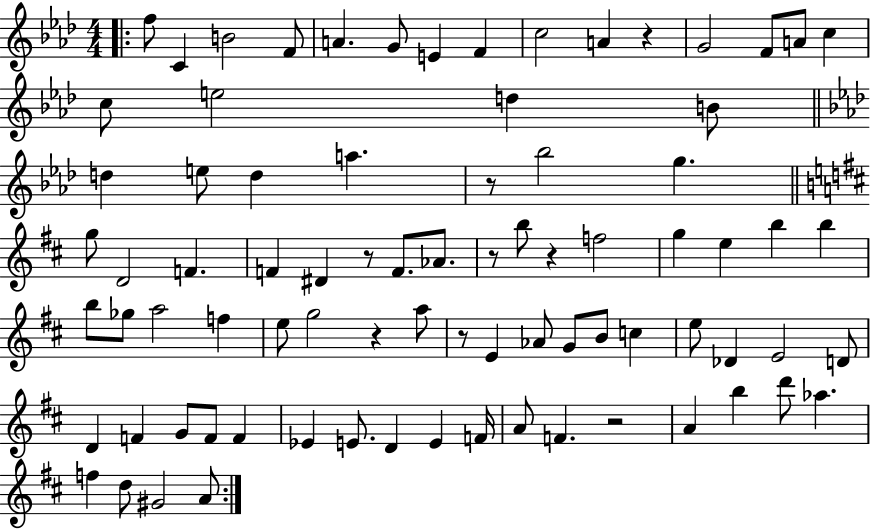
{
  \clef treble
  \numericTimeSignature
  \time 4/4
  \key aes \major
  \repeat volta 2 { \bar ".|:" f''8 c'4 b'2 f'8 | a'4. g'8 e'4 f'4 | c''2 a'4 r4 | g'2 f'8 a'8 c''4 | \break c''8 e''2 d''4 b'8 | \bar "||" \break \key f \minor d''4 e''8 d''4 a''4. | r8 bes''2 g''4. | \bar "||" \break \key b \minor g''8 d'2 f'4. | f'4 dis'4 r8 f'8. aes'8. | r8 b''8 r4 f''2 | g''4 e''4 b''4 b''4 | \break b''8 ges''8 a''2 f''4 | e''8 g''2 r4 a''8 | r8 e'4 aes'8 g'8 b'8 c''4 | e''8 des'4 e'2 d'8 | \break d'4 f'4 g'8 f'8 f'4 | ees'4 e'8. d'4 e'4 f'16 | a'8 f'4. r2 | a'4 b''4 d'''8 aes''4. | \break f''4 d''8 gis'2 a'8 | }
}